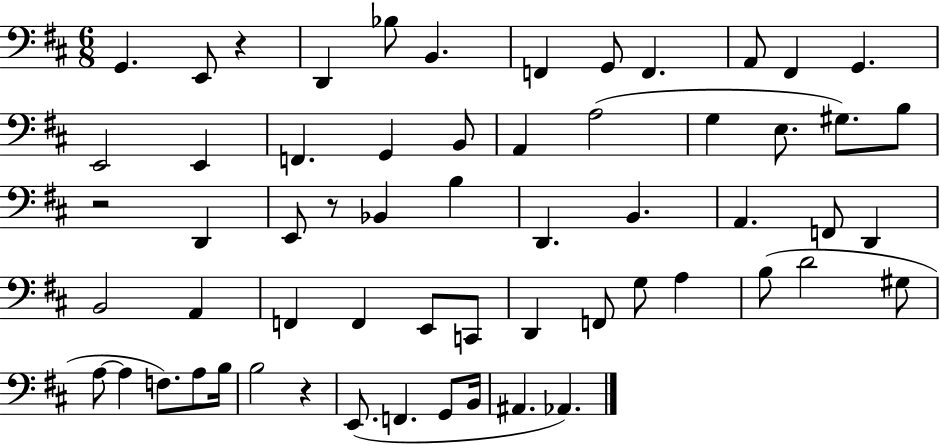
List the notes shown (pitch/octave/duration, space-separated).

G2/q. E2/e R/q D2/q Bb3/e B2/q. F2/q G2/e F2/q. A2/e F#2/q G2/q. E2/h E2/q F2/q. G2/q B2/e A2/q A3/h G3/q E3/e. G#3/e. B3/e R/h D2/q E2/e R/e Bb2/q B3/q D2/q. B2/q. A2/q. F2/e D2/q B2/h A2/q F2/q F2/q E2/e C2/e D2/q F2/e G3/e A3/q B3/e D4/h G#3/e A3/e A3/q F3/e. A3/e B3/s B3/h R/q E2/e. F2/q. G2/e B2/s A#2/q. Ab2/q.